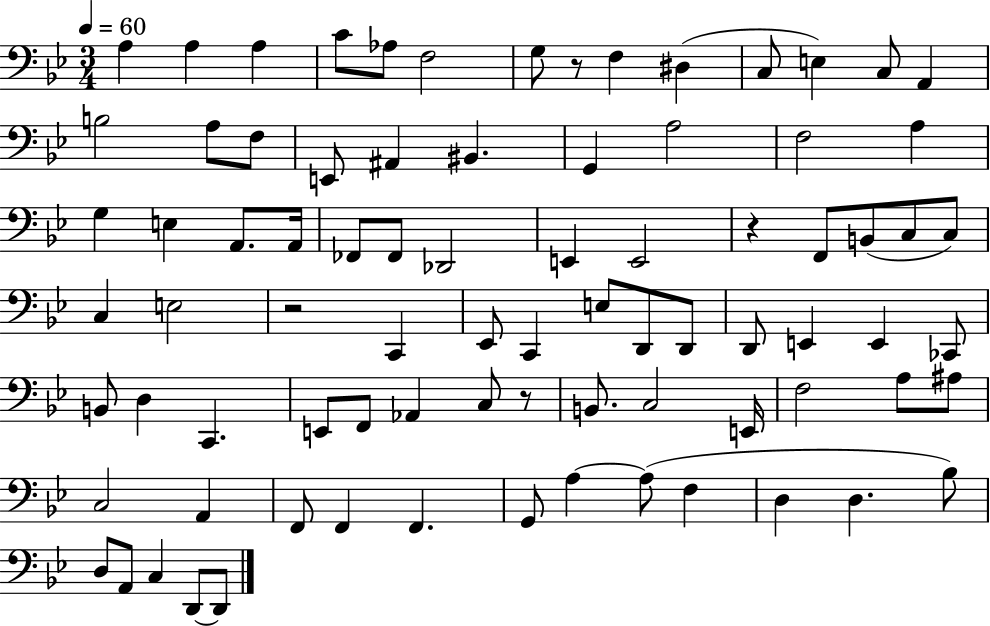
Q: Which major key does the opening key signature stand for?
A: Bb major